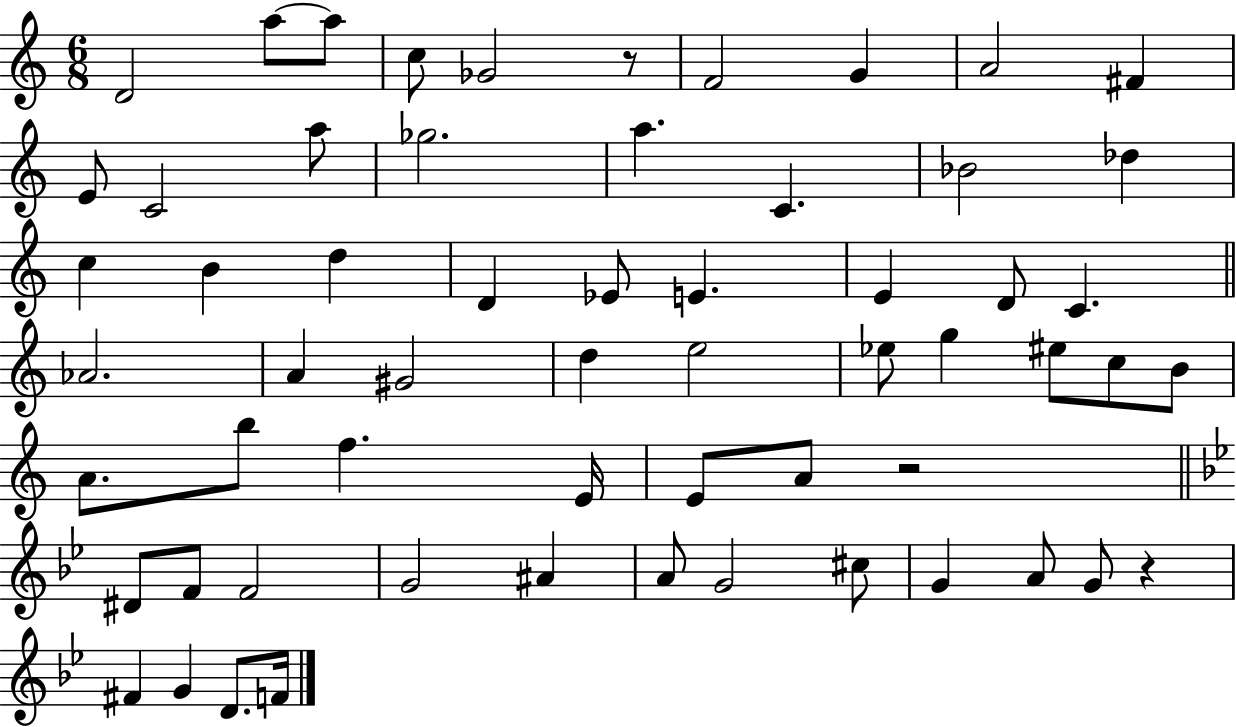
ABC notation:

X:1
T:
M:6/8
L:1/8
K:C
D4 a- a | c _G4 z | F4 G2 | A4 ^F2 |
E C4 a | _g6 | a3 C3 | _B4 _d2 |
c2 B2 d2 | D2 _E =E3 | E2 D C3 ||
K:C
_A6 | A2 ^G4 | d2 e4 | _e g2 ^e c B |
A3/2 b f3 E/2 | E A z4 ||
K:Bb
^D F F4 | G4 ^A2 | A G4 ^c | G2 A G z2 |
^F2 G2 D3/2 =F/2 |]